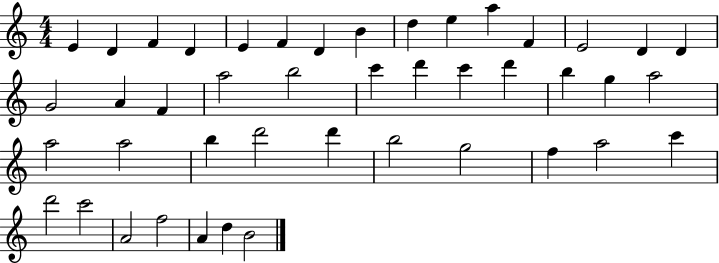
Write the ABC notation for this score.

X:1
T:
M:4/4
L:1/8
K:C
E2 D2 F2 D2 | E2 F2 D2 B2 | d2 e2 a2 F2 | E4 D2 D2 |
G4 A2 F2 | a4 b4 | c'2 d'2 c'2 d'2 | b2 g2 a4 |
a4 a4 | b2 d'4 d'2 | b4 g4 | f2 a4 c'2 |
d'4 c'4 | A4 f4 | A2 d2 B4 |]